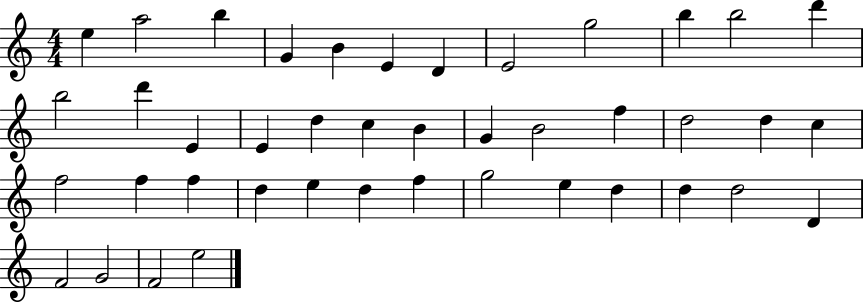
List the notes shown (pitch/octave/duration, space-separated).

E5/q A5/h B5/q G4/q B4/q E4/q D4/q E4/h G5/h B5/q B5/h D6/q B5/h D6/q E4/q E4/q D5/q C5/q B4/q G4/q B4/h F5/q D5/h D5/q C5/q F5/h F5/q F5/q D5/q E5/q D5/q F5/q G5/h E5/q D5/q D5/q D5/h D4/q F4/h G4/h F4/h E5/h